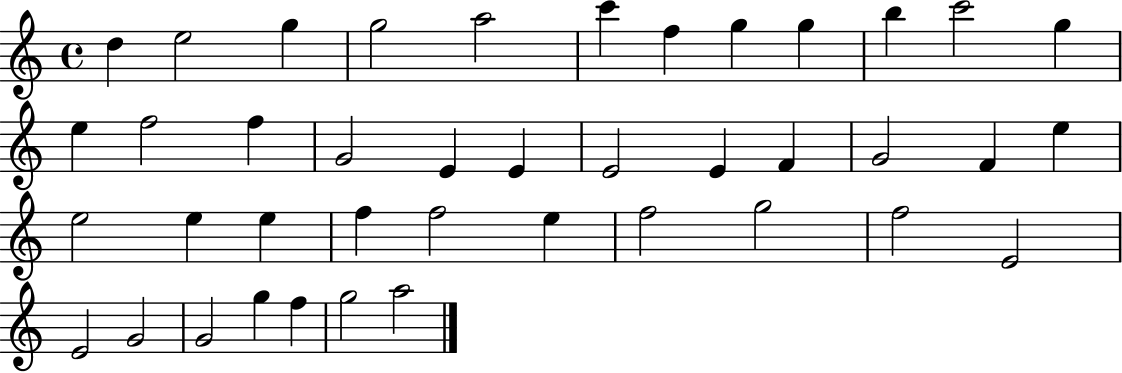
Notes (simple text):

D5/q E5/h G5/q G5/h A5/h C6/q F5/q G5/q G5/q B5/q C6/h G5/q E5/q F5/h F5/q G4/h E4/q E4/q E4/h E4/q F4/q G4/h F4/q E5/q E5/h E5/q E5/q F5/q F5/h E5/q F5/h G5/h F5/h E4/h E4/h G4/h G4/h G5/q F5/q G5/h A5/h